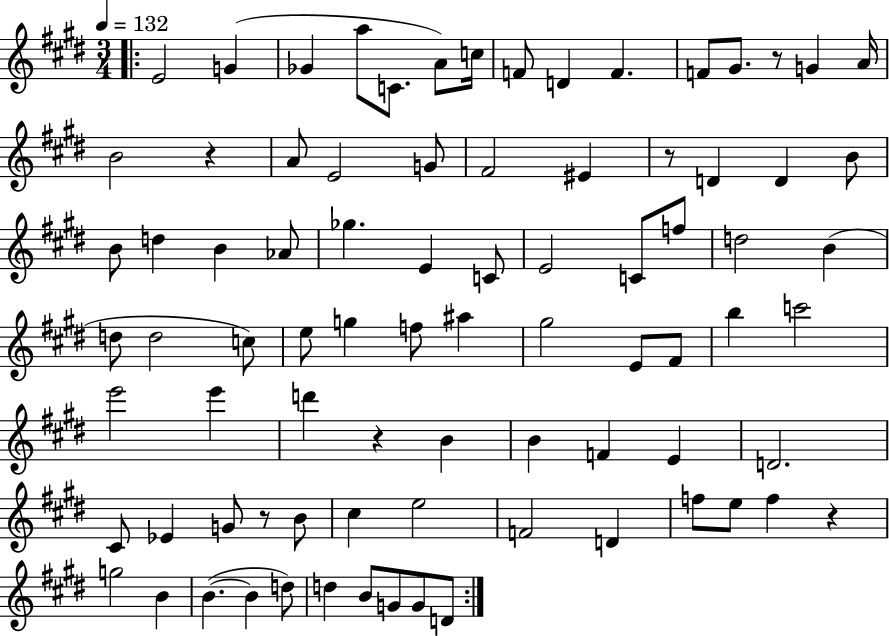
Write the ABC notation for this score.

X:1
T:
M:3/4
L:1/8
Q:1/4=132
K:E
|: E4 (=G2 | _G2 a =C3/2 A) =c/2 | =F =D2 =F3 | =F G3/2 z =G2 A/2 |
B4 z2 | A E4 =G | F4 ^E2 | z =D2 =D2 B |
B =d2 B2 _A | _g3 E2 =C | E4 =C =f | =d4 (B2 |
=d =d4 =c) | e =g2 =f ^a2 | g4 E F | b2 =c'4 |
e'4 e'2 | =d'2 z2 B2 | B2 =F2 E2 | =D6 |
C _E2 =G z B | c2 e4 | =F4 =D2 | =f e =f2 z2 |
=g4 B2 | (B3- B2 =d) | =d2 B =G =G =D :|